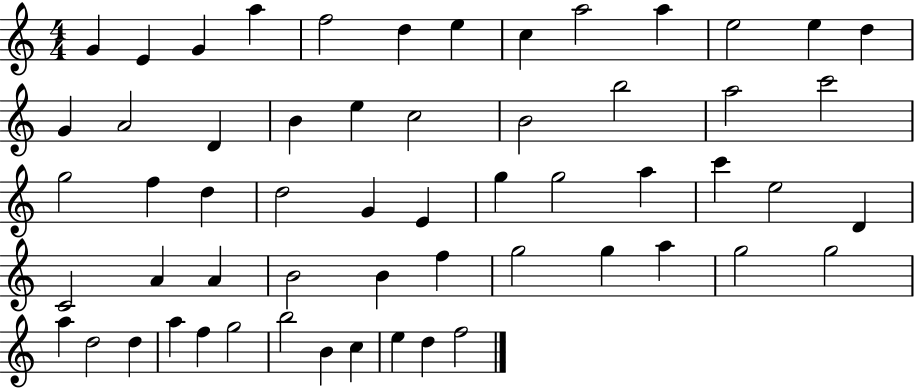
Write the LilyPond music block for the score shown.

{
  \clef treble
  \numericTimeSignature
  \time 4/4
  \key c \major
  g'4 e'4 g'4 a''4 | f''2 d''4 e''4 | c''4 a''2 a''4 | e''2 e''4 d''4 | \break g'4 a'2 d'4 | b'4 e''4 c''2 | b'2 b''2 | a''2 c'''2 | \break g''2 f''4 d''4 | d''2 g'4 e'4 | g''4 g''2 a''4 | c'''4 e''2 d'4 | \break c'2 a'4 a'4 | b'2 b'4 f''4 | g''2 g''4 a''4 | g''2 g''2 | \break a''4 d''2 d''4 | a''4 f''4 g''2 | b''2 b'4 c''4 | e''4 d''4 f''2 | \break \bar "|."
}